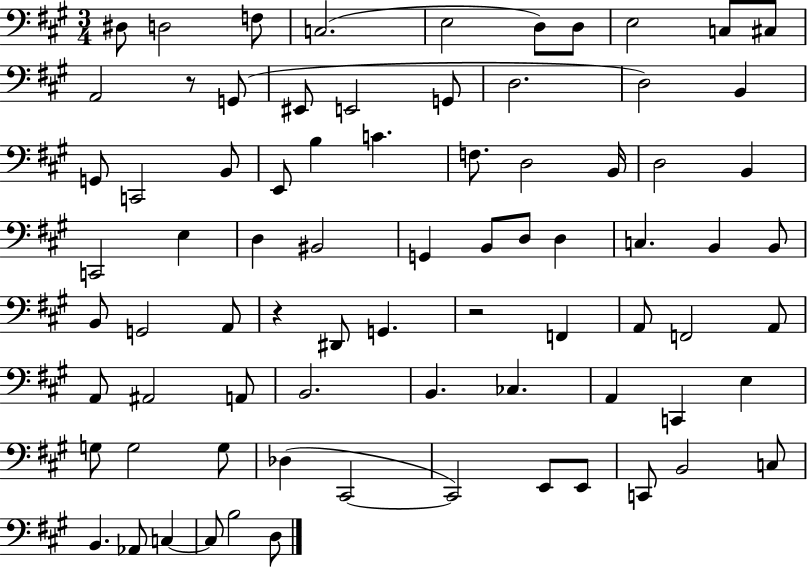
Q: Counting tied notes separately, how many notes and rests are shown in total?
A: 78